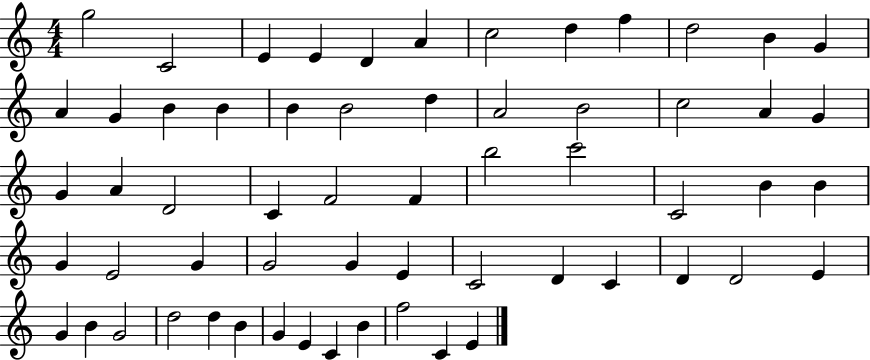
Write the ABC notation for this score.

X:1
T:
M:4/4
L:1/8
K:C
g4 C4 | E2 E2 D2 A2 | c4 d2 f2 | d4 B2 G2 |
A2 G2 B2 B2 | B2 B4 d2 | A4 B4 | c4 A2 G2 |
G2 A2 D4 | C2 F4 F2 | b4 c'4 | C4 B2 B2 |
G2 E4 G2 | G4 G2 E2 | C4 D2 C2 | D2 D4 E2 |
G2 B2 G4 | d4 d2 B2 | G2 E2 C2 B2 | f4 C2 E2 |]